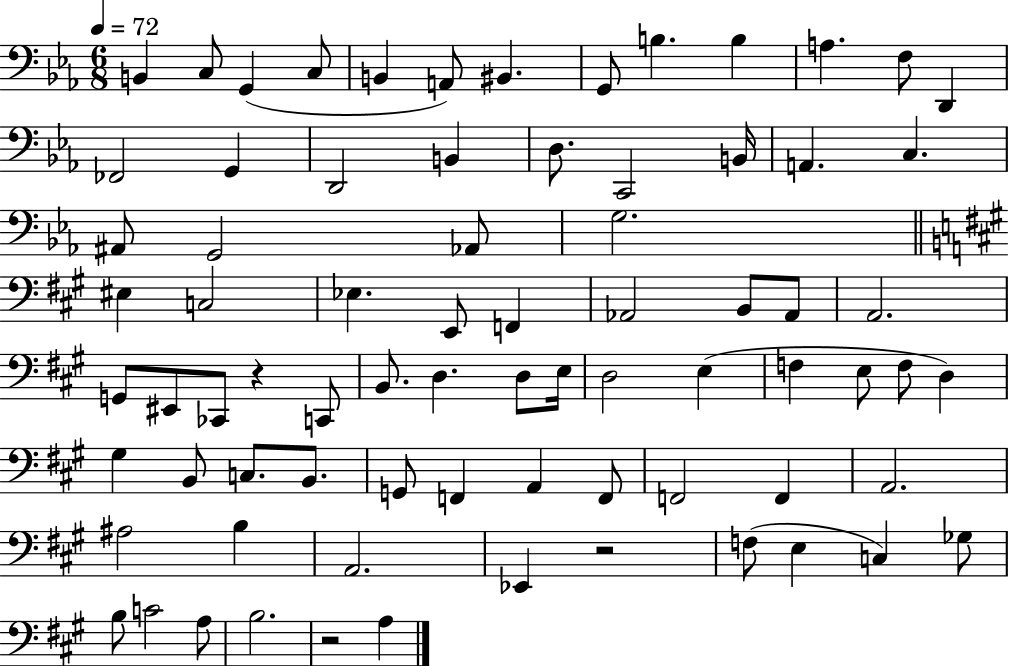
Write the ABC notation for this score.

X:1
T:
M:6/8
L:1/8
Q:1/4=72
K:Eb clef=bass
=B,,2 C, (G,,2 C, | =B,,2 =A,,) ^B,,3 | G,, =B,3 =B,2 | =A,3 F, D,,2 |
_F,,4 G,,2 | D,,4 =B,,2 | D,3/2 C,,4 =B,,/2 | =A,,3 C,3 |
^A,, G,,4 _A,, | G,6 ||
K:A clef=bass
^E,2 =C,4 | _E,3 =E,, =F,,2 | _A,,4 B,, _A,, | A,,6 |
=G,, ^E,, _C,, z2 =C,, | B,,3/2 D,3 D, E,/2 | D,4 (E,2 | =F,2 E, =F, D,2) |
G,2 B,, =C,3/2 B,,3/2 | =G,, =F,,2 A,,2 =F,, | =F,,4 =F,,2 | A,,6 |
^A,4 B,2 | A,,6 | _E,,2 z4 | (=F, E,2 =C,2) _G, |
B, =C4 A, | B,6 | z4 A,2 |]